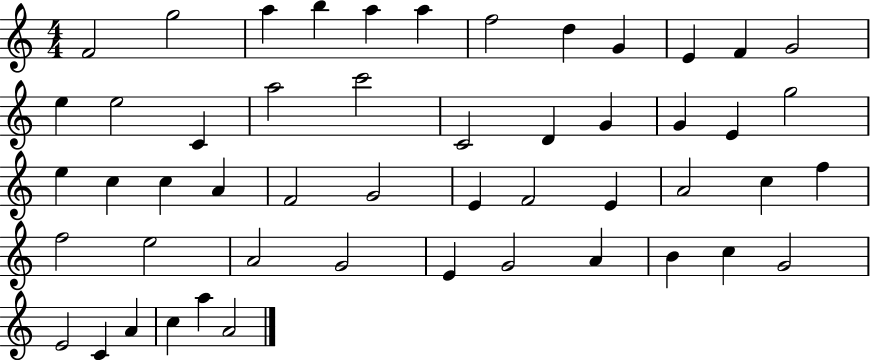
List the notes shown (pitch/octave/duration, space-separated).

F4/h G5/h A5/q B5/q A5/q A5/q F5/h D5/q G4/q E4/q F4/q G4/h E5/q E5/h C4/q A5/h C6/h C4/h D4/q G4/q G4/q E4/q G5/h E5/q C5/q C5/q A4/q F4/h G4/h E4/q F4/h E4/q A4/h C5/q F5/q F5/h E5/h A4/h G4/h E4/q G4/h A4/q B4/q C5/q G4/h E4/h C4/q A4/q C5/q A5/q A4/h